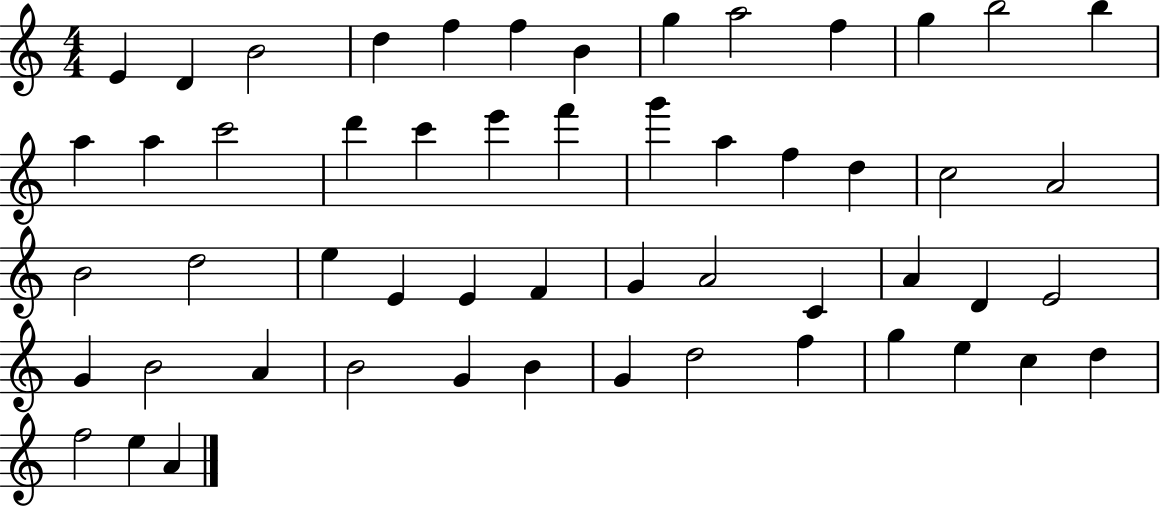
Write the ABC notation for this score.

X:1
T:
M:4/4
L:1/8
K:C
E2 D2 B4 | d2 f2 f2 B2 | g2 a4 f2 | g2 b4 b2 |
a2 a2 c'4 | d'2 c'2 e'2 f'2 | g'2 a2 f2 d2 | c4 A4 |
B4 d4 | e2 E2 E2 F2 | G2 A4 C2 | A2 D2 E4 |
G2 B4 A2 | B4 G2 B2 | G2 d4 f2 | g2 e2 c2 d2 |
f4 e2 A2 |]